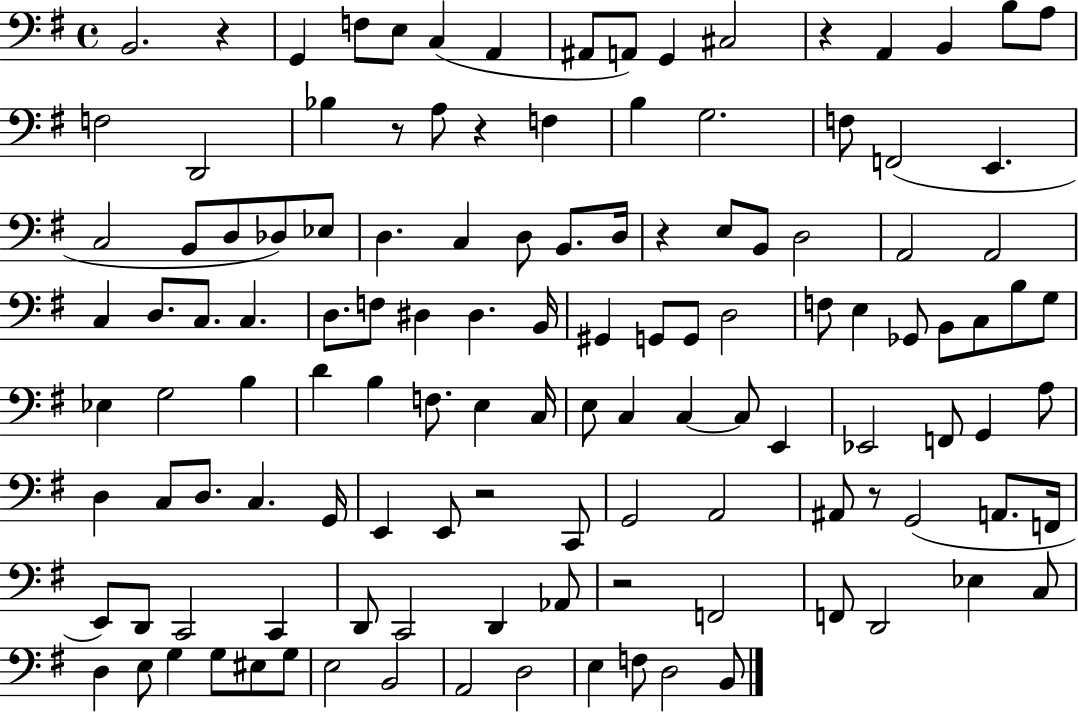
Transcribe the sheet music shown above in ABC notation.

X:1
T:
M:C
L:1/8
K:G clef=bass
B,,6 z2 | G,,2 =F, E, (C,2 A,,2 | ^A,, =A,,) G,,2 ^C,4 | z2 A,,2 B,,2 B, A, |
=F,4 D,,4 | _B,2 z A, z2 =F,2 | B,2 G,6 | =F, (=F,,4 E,,3 |
C,4 B,, D, _D,) _E, | D,3 C,2 D, B,,3/2 D,/2 | z2 E, B,, D,4 | A,,4 A,,4 |
C,2 D,3/2 C,3/2 C,3 | D,3/2 =F, ^D,2 ^D,3 B,,/2 | ^G,,2 =G,, =G,, D,4 | =F, E,2 _G,, B,, C, B, =G, |
_E,2 G,4 B,2 | D2 B,2 =F,3/2 E,2 C,/2 | E, C,2 C,2- C, E,,2 | _E,,4 =F,, G,,2 A, |
D,2 C, D,3/2 C,3 G,,/2 | E,,2 E,, z4 C,, | G,,4 A,,4 | ^A,, z (G,,4 =A,,3/2 =F,,/2 |
E,,) D,, C,,4 C,,2 | D,, C,,4 D,,2 _A,, | z4 =F,,4 | =F,, D,,4 _E,2 C, |
D,2 E, G,2 G, ^E, G, | E,4 B,,4 | A,,4 D,4 | E,2 =F, D,4 B,, |]